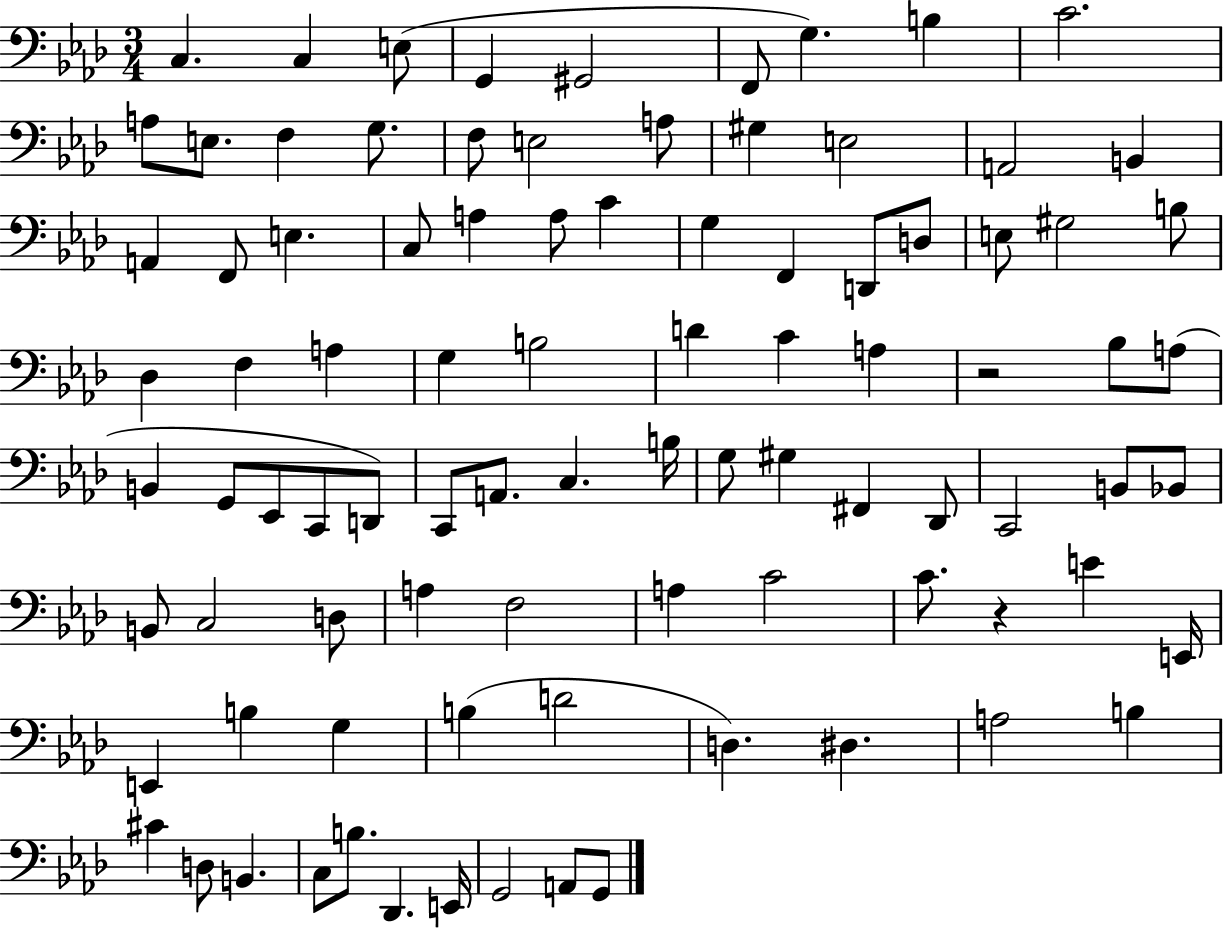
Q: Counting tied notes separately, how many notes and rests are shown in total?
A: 91